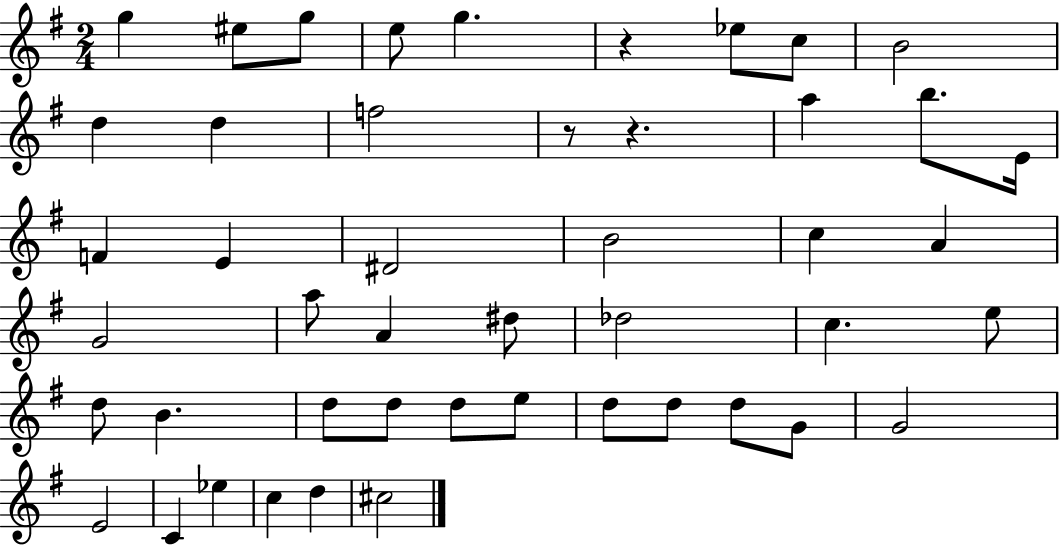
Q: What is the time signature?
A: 2/4